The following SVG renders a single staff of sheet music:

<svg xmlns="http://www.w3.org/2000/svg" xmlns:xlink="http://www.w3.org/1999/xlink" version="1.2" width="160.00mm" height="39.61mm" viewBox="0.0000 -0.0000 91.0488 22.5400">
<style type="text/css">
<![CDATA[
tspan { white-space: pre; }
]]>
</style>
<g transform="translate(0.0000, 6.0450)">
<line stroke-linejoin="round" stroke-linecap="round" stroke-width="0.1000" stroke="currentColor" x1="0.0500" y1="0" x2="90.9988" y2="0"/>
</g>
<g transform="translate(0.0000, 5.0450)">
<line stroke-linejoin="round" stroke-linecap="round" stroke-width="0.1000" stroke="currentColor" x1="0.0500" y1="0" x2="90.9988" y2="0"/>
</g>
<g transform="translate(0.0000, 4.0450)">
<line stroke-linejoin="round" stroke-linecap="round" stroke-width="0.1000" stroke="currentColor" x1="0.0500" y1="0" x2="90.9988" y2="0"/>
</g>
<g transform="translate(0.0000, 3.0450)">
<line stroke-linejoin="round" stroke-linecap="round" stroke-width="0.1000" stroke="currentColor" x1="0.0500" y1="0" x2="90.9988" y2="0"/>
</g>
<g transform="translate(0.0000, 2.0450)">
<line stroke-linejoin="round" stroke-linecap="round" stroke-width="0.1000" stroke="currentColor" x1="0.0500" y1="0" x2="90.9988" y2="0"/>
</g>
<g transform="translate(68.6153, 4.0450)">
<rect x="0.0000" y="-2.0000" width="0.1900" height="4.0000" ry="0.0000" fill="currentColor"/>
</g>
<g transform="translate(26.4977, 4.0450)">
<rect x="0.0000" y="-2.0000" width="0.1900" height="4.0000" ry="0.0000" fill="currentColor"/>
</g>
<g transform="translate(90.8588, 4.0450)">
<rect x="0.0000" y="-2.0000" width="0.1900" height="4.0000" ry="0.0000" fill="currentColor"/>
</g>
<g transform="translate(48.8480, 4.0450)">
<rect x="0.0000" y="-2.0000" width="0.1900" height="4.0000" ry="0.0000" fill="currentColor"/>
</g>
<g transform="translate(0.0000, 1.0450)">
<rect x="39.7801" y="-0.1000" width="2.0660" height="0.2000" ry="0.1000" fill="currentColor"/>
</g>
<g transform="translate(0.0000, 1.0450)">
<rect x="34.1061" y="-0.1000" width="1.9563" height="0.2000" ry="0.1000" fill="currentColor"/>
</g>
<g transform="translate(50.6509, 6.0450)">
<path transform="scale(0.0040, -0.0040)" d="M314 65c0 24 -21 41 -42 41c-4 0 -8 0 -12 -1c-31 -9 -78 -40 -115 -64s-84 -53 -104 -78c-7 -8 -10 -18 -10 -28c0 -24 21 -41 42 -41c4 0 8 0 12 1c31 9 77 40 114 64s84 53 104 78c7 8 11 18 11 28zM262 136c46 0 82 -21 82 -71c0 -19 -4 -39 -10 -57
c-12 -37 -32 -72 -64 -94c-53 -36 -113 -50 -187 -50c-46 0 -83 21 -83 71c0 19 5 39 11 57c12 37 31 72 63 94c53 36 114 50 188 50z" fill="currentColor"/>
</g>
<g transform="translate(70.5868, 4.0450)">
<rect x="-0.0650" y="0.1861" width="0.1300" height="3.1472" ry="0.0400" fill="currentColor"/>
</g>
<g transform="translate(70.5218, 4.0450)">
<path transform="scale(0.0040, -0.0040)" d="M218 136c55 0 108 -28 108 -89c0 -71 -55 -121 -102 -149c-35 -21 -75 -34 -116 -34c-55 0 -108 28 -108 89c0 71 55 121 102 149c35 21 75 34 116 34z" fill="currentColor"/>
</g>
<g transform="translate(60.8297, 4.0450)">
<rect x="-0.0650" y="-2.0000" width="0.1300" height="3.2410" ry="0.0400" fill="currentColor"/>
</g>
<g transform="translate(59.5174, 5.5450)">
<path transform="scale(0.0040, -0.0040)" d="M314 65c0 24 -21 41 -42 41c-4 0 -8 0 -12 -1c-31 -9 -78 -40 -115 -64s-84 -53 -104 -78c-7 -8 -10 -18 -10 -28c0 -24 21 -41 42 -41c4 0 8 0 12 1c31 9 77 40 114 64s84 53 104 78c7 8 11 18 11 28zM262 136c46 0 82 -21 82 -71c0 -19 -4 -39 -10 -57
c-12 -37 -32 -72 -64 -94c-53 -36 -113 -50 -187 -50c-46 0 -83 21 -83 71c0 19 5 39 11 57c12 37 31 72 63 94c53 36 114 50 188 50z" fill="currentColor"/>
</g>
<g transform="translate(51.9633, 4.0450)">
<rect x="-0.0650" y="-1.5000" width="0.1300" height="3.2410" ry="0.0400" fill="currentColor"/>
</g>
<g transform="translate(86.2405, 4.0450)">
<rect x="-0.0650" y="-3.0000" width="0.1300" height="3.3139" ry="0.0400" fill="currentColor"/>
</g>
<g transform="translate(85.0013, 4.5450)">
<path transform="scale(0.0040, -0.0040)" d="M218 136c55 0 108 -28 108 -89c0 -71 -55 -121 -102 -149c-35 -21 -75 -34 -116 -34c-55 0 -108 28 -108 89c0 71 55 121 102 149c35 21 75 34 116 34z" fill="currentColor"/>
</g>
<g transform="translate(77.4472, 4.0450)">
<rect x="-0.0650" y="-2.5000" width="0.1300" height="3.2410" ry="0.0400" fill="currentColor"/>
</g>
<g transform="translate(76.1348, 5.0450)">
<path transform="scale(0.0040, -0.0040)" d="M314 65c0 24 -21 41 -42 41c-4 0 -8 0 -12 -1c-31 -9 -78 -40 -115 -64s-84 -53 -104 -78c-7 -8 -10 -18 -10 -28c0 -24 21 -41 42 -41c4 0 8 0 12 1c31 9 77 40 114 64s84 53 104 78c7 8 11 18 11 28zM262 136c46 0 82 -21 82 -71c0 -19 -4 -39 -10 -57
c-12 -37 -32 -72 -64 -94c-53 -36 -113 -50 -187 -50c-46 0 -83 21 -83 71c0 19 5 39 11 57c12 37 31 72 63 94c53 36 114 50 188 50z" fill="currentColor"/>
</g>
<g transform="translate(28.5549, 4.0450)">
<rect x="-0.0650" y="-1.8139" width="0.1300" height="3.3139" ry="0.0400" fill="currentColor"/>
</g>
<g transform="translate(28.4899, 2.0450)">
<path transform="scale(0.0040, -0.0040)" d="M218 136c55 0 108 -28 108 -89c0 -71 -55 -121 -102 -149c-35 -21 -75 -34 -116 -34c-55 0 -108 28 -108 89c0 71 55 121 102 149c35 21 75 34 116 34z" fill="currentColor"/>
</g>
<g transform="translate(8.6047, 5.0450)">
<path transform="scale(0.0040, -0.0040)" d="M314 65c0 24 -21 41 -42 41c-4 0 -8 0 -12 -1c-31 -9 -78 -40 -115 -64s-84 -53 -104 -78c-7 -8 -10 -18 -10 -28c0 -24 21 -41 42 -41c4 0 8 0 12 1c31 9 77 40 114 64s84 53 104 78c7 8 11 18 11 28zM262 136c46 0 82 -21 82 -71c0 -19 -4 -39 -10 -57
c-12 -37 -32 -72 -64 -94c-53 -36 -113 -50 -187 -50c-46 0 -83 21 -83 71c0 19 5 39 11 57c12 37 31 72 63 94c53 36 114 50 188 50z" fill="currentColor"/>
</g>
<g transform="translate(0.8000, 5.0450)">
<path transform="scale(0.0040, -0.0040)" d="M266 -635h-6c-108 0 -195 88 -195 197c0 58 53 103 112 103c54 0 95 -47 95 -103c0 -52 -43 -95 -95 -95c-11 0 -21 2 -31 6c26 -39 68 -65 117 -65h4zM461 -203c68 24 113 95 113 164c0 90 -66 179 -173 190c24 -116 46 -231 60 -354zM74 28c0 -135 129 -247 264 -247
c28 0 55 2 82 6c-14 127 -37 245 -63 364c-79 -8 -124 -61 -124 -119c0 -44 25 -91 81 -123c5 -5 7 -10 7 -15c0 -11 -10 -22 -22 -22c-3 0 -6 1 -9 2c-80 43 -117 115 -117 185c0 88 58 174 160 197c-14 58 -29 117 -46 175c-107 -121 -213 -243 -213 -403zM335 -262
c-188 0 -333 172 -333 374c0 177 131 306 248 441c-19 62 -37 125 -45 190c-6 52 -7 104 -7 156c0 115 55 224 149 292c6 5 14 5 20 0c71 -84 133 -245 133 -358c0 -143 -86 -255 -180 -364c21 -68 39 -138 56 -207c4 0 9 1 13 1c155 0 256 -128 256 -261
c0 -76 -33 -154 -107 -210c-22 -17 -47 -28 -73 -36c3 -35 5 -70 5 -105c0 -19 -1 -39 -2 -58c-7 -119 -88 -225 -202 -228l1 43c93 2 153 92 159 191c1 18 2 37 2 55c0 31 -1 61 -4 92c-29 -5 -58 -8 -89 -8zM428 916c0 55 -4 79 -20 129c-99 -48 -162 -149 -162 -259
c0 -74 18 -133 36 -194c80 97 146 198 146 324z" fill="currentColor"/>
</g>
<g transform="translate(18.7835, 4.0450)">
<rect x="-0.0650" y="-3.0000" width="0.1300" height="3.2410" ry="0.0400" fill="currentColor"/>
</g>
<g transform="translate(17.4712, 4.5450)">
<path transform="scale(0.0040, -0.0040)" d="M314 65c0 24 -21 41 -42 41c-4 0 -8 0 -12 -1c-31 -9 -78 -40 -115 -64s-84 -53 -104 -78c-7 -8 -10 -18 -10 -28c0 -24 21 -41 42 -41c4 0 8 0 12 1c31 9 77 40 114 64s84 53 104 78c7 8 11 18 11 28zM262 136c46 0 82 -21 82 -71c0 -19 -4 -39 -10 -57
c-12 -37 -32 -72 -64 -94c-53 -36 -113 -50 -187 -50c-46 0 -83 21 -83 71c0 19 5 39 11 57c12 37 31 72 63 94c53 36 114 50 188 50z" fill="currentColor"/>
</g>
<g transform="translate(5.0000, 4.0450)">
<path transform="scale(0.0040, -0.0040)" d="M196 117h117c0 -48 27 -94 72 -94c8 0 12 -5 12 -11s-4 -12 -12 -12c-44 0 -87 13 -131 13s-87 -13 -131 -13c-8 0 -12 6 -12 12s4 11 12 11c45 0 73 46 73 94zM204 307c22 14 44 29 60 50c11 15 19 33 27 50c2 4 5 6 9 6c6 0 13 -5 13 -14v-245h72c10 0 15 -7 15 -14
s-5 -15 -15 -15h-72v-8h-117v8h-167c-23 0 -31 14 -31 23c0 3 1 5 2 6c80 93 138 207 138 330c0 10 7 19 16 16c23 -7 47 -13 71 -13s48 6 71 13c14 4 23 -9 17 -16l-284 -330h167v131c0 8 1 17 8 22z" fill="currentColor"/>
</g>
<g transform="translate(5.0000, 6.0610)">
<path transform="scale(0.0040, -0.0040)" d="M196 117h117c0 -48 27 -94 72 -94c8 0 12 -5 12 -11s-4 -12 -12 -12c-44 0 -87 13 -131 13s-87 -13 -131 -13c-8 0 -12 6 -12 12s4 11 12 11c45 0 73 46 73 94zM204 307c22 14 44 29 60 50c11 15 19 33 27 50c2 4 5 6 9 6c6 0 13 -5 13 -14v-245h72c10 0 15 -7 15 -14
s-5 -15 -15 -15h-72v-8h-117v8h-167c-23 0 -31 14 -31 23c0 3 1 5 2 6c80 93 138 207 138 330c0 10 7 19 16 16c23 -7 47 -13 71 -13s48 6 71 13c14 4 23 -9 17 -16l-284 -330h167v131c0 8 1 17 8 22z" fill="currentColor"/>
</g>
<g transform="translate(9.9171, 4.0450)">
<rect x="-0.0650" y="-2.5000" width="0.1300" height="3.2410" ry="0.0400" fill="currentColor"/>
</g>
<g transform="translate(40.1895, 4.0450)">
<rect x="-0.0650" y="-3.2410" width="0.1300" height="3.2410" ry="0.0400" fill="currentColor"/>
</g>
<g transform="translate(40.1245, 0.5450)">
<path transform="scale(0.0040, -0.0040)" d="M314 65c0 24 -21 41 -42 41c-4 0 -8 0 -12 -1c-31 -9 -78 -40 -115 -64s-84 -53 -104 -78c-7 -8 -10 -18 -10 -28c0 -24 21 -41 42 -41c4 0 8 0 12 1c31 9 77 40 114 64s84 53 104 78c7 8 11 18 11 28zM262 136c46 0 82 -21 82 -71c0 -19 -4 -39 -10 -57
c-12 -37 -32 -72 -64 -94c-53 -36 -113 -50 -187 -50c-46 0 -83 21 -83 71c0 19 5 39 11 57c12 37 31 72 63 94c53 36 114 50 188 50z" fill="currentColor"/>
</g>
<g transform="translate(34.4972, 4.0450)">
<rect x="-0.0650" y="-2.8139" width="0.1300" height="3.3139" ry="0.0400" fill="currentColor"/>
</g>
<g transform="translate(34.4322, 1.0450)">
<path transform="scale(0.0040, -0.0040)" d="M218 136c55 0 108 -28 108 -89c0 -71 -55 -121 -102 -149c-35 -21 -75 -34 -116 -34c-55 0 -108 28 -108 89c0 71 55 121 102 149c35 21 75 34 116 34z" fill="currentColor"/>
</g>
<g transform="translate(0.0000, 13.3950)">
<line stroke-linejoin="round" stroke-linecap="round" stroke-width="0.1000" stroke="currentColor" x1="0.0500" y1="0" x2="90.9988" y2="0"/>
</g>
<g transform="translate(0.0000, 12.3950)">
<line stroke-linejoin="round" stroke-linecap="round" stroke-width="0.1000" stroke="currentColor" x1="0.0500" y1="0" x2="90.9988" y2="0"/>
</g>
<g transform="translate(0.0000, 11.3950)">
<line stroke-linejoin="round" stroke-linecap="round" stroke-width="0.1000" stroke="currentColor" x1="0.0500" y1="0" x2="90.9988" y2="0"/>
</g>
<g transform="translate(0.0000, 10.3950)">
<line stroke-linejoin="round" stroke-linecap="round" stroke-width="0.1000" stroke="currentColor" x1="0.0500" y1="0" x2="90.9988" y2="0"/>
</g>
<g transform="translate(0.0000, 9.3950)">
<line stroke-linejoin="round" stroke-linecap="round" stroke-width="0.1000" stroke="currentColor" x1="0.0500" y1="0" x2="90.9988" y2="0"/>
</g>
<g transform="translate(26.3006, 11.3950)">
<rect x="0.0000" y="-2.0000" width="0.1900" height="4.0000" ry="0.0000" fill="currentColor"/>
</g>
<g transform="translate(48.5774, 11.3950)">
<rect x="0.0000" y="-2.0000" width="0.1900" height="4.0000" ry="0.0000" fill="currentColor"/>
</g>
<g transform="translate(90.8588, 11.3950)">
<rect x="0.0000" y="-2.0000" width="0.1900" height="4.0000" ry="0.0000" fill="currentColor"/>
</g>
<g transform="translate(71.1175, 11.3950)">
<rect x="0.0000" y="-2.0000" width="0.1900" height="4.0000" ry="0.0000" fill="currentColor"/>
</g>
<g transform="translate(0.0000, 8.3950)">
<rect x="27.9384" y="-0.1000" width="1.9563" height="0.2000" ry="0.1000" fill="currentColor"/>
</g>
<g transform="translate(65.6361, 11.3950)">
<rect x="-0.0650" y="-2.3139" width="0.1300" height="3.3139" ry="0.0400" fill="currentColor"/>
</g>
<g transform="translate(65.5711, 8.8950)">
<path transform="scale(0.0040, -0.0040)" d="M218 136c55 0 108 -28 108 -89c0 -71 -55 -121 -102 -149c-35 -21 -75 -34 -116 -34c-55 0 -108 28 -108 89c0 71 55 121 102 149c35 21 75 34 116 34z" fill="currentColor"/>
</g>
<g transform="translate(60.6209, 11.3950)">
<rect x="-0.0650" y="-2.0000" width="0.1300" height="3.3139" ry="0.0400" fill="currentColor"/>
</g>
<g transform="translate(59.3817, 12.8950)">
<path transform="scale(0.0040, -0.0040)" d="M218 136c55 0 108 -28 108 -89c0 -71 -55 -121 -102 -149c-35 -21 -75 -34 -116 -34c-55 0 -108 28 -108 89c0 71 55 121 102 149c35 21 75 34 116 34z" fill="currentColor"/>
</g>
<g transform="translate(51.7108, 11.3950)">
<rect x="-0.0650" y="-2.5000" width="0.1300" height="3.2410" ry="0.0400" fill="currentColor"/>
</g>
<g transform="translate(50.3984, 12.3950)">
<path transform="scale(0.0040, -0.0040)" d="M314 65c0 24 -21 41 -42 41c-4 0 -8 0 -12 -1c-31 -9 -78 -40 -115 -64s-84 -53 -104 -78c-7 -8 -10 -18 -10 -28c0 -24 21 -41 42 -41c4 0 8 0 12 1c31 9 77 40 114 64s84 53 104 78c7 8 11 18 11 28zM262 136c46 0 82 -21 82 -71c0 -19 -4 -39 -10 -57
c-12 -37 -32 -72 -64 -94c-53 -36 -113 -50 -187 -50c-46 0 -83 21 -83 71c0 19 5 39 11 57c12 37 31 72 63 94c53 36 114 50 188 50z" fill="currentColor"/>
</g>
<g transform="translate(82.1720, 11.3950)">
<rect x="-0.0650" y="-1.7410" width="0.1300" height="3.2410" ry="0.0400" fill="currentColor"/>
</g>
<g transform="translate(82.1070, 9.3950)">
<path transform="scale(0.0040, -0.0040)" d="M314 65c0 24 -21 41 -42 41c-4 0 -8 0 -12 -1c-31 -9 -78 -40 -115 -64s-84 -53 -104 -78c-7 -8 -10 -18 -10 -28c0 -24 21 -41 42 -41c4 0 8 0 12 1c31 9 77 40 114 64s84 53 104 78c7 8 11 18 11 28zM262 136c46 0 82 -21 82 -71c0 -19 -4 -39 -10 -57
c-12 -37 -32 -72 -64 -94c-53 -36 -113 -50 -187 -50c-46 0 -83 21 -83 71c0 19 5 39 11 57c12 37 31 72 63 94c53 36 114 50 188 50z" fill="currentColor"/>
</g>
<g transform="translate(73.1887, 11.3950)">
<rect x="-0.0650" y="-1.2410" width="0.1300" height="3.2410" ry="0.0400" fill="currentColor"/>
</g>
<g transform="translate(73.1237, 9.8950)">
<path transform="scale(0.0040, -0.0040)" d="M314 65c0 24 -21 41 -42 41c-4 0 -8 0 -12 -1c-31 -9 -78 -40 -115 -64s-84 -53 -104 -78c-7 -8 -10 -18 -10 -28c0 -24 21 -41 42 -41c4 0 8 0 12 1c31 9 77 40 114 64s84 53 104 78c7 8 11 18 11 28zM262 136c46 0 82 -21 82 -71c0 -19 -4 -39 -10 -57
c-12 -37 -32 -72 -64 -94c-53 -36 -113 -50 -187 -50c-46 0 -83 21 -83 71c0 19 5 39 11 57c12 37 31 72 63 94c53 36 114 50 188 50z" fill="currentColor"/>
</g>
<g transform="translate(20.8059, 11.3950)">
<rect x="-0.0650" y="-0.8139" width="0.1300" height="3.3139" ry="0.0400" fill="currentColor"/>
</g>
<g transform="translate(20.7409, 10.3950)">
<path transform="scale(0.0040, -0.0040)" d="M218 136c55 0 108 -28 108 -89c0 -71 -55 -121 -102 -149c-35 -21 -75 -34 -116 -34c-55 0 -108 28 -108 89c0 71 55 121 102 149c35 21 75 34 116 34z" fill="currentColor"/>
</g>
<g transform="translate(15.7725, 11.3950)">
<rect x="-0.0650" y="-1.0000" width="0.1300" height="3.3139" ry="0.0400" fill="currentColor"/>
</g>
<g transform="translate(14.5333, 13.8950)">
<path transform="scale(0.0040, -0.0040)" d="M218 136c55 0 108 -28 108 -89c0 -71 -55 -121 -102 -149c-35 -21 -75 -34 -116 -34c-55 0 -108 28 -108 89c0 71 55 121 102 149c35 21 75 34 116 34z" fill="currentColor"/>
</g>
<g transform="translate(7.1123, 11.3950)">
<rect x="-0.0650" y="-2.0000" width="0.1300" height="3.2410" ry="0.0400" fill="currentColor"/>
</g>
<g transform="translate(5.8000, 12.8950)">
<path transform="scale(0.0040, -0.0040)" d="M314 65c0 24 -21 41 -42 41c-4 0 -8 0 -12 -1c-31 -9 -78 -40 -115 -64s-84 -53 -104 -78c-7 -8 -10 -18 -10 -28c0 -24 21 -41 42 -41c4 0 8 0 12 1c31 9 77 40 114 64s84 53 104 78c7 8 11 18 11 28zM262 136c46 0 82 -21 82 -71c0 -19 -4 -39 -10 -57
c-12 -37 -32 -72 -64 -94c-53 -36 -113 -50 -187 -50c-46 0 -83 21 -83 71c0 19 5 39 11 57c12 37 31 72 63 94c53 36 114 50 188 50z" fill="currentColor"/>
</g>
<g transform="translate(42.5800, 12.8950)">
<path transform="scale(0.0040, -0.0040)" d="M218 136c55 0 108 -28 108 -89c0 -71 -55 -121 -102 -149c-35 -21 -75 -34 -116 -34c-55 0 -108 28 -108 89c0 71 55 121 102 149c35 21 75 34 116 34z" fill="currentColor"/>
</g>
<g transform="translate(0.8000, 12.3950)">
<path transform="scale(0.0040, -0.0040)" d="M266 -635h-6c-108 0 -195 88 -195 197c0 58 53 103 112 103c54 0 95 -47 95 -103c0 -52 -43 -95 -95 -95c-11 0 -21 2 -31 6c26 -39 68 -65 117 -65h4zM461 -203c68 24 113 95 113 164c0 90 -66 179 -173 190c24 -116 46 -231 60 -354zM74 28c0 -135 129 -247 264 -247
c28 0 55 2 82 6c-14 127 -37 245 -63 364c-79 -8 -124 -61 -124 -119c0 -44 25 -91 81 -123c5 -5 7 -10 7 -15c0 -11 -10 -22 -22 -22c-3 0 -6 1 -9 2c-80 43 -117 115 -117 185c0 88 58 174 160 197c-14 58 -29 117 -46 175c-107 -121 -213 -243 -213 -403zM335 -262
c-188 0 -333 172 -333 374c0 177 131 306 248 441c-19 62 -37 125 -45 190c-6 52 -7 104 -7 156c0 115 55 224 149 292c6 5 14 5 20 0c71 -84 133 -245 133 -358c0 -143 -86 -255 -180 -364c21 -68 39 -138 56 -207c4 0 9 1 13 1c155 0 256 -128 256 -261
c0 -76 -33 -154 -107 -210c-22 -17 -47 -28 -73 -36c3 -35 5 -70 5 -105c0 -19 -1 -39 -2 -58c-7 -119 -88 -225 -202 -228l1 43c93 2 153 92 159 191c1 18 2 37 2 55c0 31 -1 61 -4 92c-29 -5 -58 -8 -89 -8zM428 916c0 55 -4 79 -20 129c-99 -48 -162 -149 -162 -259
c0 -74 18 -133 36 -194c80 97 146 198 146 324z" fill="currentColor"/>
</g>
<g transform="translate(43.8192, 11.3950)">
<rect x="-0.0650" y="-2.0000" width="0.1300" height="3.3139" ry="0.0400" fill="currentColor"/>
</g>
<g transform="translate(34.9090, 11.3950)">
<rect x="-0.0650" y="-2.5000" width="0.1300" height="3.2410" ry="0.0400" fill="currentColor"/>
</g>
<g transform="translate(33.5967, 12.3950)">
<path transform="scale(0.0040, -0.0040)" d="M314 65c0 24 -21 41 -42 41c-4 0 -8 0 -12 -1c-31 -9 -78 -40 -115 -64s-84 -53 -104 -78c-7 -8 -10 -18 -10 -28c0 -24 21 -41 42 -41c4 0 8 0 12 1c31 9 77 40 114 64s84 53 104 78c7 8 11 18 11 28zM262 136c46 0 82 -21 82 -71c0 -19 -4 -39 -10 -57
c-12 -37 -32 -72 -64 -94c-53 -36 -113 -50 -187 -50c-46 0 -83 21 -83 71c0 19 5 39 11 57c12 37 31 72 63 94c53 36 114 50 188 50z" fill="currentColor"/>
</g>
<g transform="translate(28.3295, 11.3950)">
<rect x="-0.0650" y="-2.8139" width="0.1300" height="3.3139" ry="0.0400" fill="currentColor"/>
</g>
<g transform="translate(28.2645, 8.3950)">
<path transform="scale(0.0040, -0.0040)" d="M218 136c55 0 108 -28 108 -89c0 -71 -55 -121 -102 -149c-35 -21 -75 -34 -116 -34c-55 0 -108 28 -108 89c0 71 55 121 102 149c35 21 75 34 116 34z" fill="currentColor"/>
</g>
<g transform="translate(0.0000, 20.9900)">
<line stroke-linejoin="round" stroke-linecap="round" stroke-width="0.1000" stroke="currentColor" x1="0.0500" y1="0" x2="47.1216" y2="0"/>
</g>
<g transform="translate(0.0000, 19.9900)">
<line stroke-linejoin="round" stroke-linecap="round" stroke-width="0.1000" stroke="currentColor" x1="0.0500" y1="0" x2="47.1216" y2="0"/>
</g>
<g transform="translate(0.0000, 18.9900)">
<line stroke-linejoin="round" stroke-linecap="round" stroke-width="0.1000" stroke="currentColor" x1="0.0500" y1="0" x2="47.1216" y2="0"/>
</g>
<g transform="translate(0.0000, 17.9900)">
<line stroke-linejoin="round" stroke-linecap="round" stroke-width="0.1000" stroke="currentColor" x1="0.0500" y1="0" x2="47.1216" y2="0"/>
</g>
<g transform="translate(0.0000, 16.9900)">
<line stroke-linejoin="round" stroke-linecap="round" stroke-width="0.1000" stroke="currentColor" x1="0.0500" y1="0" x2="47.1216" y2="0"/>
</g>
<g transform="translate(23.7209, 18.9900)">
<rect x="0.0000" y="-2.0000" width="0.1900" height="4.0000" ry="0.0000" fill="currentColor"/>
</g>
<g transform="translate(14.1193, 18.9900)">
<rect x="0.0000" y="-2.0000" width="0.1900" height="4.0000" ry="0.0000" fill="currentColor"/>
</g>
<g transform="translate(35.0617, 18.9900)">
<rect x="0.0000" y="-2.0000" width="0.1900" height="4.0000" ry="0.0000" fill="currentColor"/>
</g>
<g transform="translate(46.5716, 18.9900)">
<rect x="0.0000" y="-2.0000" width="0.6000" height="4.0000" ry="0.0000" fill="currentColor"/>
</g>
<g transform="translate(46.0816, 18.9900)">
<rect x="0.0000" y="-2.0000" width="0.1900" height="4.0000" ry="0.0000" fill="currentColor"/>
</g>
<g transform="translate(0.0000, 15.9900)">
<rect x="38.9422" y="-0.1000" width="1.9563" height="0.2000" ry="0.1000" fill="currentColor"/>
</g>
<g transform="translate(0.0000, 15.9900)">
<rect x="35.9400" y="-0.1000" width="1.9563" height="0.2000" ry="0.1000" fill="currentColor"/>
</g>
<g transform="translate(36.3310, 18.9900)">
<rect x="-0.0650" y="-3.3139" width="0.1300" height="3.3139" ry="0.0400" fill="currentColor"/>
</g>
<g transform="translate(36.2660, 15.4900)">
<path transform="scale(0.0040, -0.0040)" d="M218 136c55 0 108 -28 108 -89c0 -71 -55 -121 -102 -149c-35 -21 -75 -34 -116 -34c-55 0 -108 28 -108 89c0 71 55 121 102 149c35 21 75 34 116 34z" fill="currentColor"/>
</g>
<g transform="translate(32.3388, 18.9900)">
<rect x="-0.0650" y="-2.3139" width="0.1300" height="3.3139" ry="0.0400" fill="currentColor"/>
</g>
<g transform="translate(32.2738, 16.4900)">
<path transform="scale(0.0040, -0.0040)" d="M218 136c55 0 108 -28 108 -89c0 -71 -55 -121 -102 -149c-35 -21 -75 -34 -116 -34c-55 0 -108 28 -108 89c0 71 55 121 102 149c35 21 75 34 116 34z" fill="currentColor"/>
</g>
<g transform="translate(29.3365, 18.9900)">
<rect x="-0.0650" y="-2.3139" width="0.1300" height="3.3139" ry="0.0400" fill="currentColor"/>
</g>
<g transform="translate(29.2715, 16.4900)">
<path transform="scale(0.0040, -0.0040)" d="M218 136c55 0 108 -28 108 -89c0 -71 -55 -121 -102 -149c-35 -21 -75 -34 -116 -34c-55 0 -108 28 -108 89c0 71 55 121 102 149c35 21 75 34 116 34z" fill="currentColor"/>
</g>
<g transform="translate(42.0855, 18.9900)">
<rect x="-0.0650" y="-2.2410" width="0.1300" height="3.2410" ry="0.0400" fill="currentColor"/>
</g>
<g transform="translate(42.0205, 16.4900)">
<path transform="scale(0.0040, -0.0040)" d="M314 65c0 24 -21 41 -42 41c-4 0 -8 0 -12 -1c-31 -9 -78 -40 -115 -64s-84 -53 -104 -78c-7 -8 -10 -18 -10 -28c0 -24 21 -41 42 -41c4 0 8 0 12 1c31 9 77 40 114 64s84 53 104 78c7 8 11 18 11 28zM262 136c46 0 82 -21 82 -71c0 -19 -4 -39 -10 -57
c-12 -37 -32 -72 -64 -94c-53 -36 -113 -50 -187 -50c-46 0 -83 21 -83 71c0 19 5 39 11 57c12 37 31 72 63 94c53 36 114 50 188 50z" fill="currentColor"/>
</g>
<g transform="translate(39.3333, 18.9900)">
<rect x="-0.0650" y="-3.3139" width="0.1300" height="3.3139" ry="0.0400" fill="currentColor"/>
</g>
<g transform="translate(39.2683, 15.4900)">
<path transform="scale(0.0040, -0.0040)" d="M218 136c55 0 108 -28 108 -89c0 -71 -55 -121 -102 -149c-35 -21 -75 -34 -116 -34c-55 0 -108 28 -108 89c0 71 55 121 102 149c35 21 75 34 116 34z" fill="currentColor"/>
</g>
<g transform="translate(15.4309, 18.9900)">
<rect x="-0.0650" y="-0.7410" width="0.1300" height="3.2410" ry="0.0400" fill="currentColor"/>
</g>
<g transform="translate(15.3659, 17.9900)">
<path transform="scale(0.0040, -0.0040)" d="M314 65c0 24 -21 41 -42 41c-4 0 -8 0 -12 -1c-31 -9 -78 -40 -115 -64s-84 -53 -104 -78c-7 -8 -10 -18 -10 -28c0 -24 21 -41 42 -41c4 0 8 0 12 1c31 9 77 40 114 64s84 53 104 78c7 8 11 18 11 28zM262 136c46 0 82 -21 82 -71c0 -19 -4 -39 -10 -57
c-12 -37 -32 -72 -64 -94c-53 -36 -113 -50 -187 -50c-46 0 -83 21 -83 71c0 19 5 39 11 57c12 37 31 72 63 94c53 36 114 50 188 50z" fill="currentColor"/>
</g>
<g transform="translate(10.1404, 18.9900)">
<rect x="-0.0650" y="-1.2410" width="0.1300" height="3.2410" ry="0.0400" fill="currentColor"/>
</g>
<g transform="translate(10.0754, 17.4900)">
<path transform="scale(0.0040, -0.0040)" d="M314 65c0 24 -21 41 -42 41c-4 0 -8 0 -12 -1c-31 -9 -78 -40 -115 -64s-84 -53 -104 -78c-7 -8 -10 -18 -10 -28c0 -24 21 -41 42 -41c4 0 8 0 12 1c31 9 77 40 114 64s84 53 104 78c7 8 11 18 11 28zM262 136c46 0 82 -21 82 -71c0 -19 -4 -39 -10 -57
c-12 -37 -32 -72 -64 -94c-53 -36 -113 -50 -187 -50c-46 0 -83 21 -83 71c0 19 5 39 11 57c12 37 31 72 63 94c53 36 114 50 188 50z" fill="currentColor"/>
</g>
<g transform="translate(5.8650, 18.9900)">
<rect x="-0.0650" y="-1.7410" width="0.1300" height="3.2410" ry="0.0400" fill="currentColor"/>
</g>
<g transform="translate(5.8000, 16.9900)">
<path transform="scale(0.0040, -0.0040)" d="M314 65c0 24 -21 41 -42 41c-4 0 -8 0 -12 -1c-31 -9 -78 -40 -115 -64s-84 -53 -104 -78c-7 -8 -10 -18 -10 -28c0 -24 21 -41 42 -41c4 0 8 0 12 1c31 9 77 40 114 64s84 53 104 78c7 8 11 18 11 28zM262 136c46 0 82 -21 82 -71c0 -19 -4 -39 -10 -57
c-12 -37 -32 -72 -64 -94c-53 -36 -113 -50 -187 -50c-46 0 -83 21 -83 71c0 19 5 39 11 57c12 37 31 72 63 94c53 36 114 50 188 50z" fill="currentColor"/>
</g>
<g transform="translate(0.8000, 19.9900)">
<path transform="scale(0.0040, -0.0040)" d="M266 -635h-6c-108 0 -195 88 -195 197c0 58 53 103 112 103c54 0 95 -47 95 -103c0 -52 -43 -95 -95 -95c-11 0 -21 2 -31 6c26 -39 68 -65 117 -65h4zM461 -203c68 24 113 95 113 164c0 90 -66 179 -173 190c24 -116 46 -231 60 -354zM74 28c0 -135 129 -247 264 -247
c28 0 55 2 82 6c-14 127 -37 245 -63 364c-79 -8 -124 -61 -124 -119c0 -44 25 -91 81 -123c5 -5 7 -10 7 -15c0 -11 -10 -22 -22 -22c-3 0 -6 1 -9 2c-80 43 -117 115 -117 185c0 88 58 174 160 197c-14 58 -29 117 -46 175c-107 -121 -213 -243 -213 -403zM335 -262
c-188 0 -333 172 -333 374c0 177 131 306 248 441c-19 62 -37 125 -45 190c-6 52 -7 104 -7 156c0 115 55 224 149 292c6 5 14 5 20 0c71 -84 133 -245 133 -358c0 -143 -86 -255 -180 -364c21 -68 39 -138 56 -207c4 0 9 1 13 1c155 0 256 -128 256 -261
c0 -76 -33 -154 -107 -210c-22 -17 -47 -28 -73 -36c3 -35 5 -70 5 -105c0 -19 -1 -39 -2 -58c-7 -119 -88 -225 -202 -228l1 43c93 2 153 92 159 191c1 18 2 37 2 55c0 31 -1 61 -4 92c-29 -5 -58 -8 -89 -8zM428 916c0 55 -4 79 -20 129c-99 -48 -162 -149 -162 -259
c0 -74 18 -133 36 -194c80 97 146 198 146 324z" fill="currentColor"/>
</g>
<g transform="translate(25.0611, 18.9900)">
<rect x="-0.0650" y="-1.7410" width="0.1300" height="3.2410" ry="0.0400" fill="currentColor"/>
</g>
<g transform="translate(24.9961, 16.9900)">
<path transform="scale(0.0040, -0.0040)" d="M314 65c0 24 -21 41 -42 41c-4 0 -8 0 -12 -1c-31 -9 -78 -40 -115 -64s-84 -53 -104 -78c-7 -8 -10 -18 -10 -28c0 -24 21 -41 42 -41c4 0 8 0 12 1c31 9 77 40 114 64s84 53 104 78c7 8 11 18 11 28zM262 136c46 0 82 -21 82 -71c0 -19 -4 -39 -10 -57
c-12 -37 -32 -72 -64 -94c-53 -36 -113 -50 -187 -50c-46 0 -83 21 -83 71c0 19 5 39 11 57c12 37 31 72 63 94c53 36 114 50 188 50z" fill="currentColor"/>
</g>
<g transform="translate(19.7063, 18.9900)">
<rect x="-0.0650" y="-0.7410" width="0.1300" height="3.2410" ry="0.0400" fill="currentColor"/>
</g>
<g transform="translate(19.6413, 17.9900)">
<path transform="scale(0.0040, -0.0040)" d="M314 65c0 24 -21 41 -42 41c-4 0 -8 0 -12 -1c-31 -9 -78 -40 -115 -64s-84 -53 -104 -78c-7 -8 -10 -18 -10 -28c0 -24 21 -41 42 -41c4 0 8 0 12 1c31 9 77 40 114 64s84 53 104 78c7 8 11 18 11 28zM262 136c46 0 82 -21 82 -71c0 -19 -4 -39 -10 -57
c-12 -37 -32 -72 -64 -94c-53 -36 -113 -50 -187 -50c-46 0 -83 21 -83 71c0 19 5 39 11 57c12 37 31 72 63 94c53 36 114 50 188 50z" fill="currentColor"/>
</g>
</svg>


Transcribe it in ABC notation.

X:1
T:
M:4/4
L:1/8
K:C
G4 A4 | f2 a2 b4 | E4 F4 | B2 G4 A2 |
F4 D2 d2 | a2 G4 F2 | G4 F2 g2 | e4 f4 |
f4 e4 | d4 d4 | f4 g2 g2 | b2 b2 g4 |]